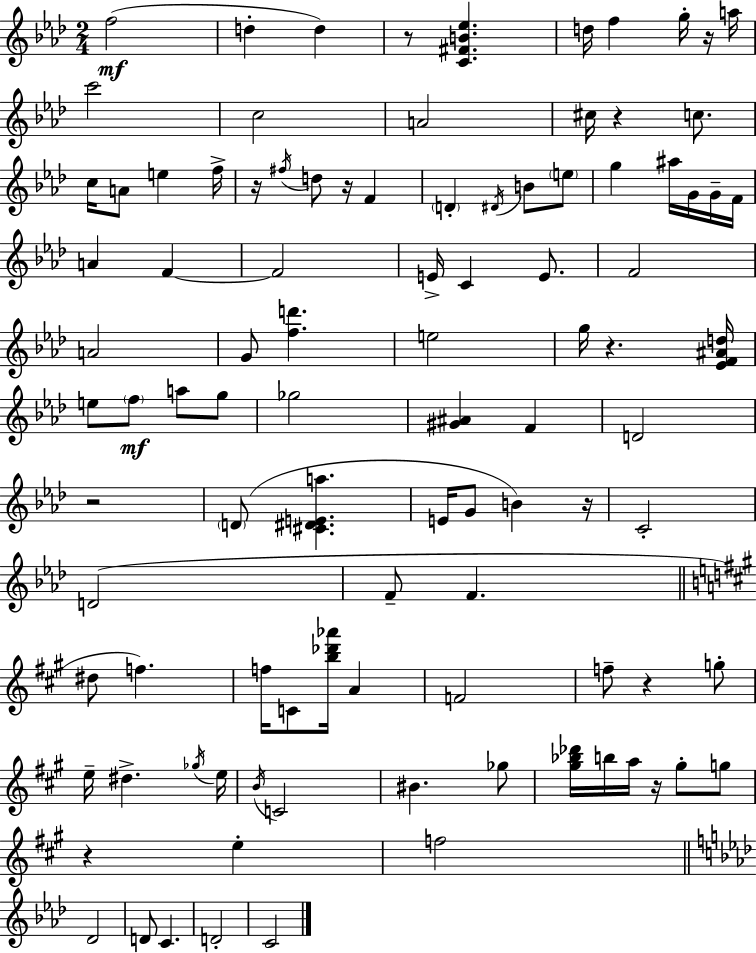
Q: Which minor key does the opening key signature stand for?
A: F minor